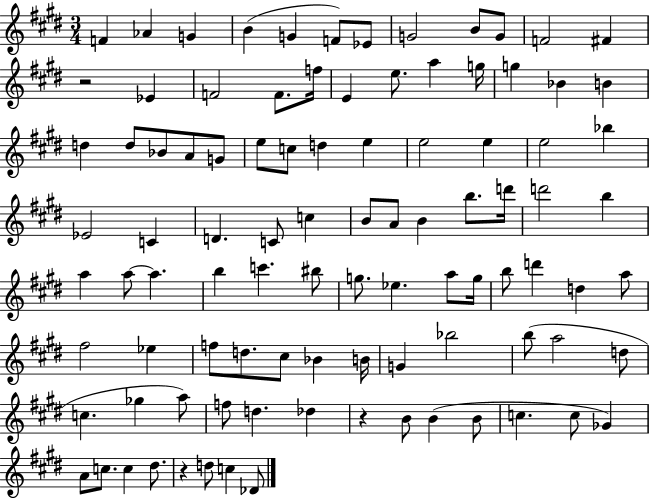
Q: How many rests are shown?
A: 3